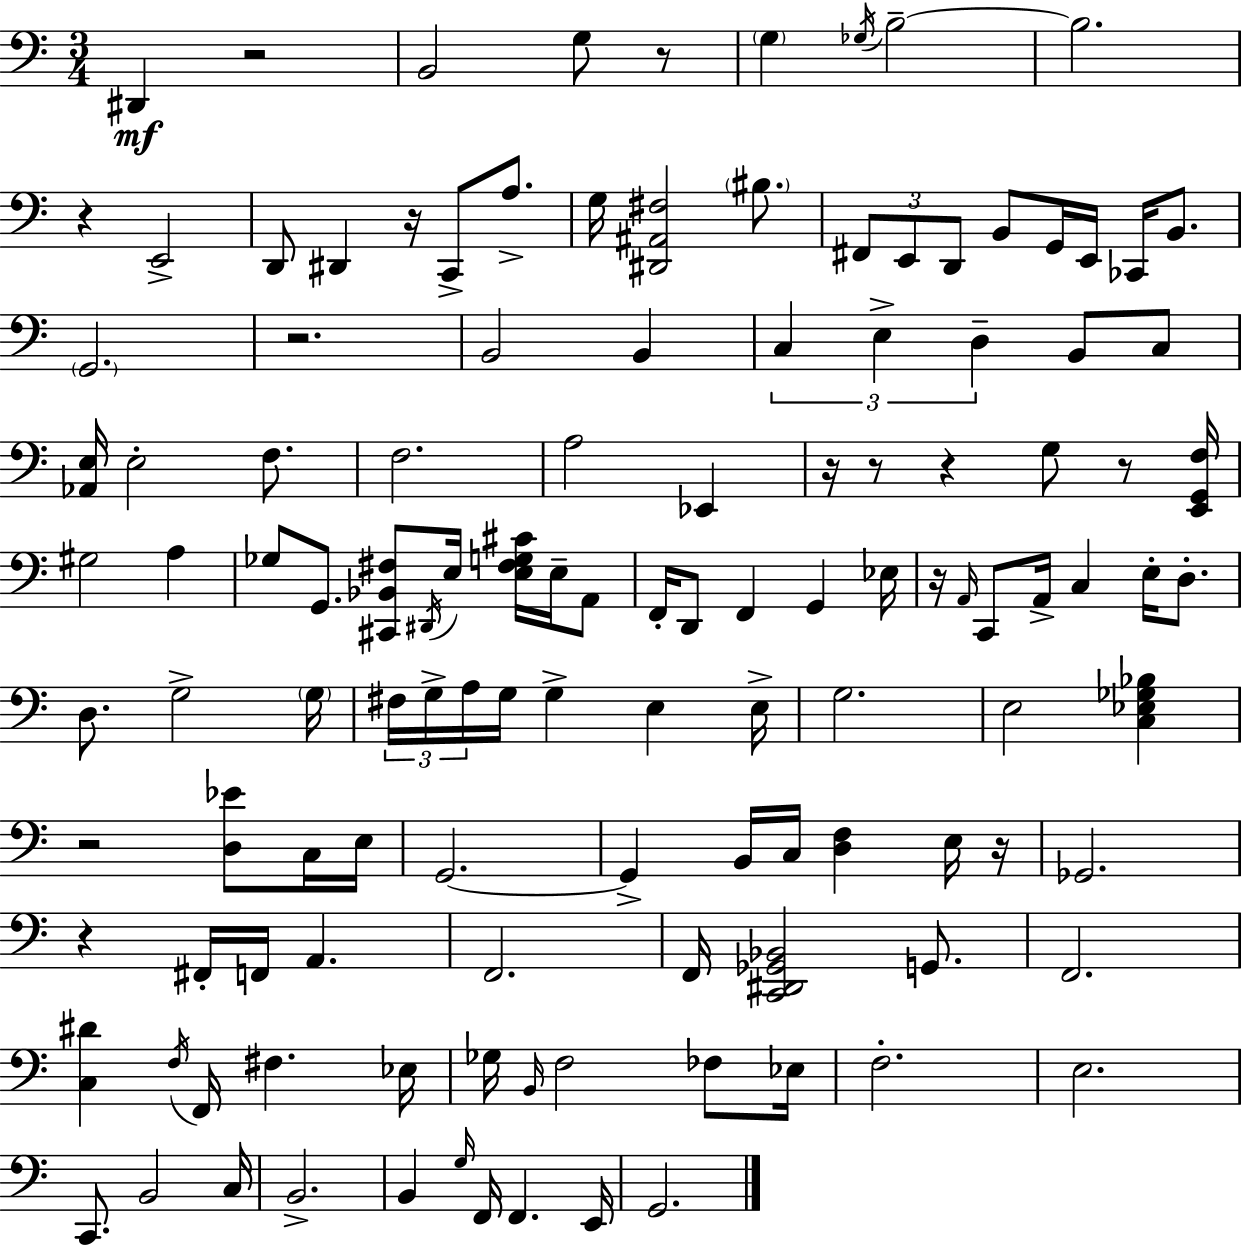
X:1
T:
M:3/4
L:1/8
K:C clef=bass
!mf!^D,,2 z4 | B,,4 G, z | G,2 {/_G,/2} !tenuto!B,4- | B,6 |
z2 !accent!E,,4 | D,, ^D,,2 z/2 !accent!C,, !accent!A,3/2 | G,/2 [^D,,^A,,^F,]4 ^B,3/2 | (3^F,, E,, D,, B,, G,,/2 E,,/2 _C,,/2 B,,3/2 |
G,,6 | z6 | B,,4 B,,2 | (3C,2 !accent!E,2 !tenuto!D,2 B,, C, |
[_A,,E,]/2 .E,4 F,3/2 | F,6 | A,4 _E,,2 | z/2 z z2 G, z [E,,G,,F,]/2 |
^G,4 A,2 | _G, =G,,3/2 [^C,,_B,,^F,] {/^D,,/2} E,/2 [E,^F,=G,^C]/2 !tenuto!E,/2 A,, | .F,,/2 D,, F,,2 G,,2 _E,/2 | z/2 {A,,/2} C,, !accent!A,,/2 C,2 .E,/2 .D,3/2 |
D,3/2 !accent!G,4 G,/2 | (3^F,/2 !accent!G,/2 A,/2 G,/2 !accent!G,2 E,2 !accent!E,/2 | G,6 | E,4 [C,_E,_G,_B,]2 |
z4 [D,_E] C,/2 =E,/2 | G,,6- | !accent!G,,2 B,,/2 C,/2 [D,F,]2 E,/2 z/2 | _G,,6 |
z2 .^F,,/2 =F,,/2 A,,3 | F,,6 | F,,/2 [C,,^D,,_G,,_B,,]4 =G,,3/2 | F,,6 |
[C,^D]2 {/F,/2} F,,/2 ^F,3 _E,/2 | _G,/2 {B,,/2} F,4 _F, _E,/2 | .F,6 | E,6 |
C,,3/2 B,,4 C,/2 | !accent!B,,6 | B,,2 {G,/2} F,,/2 F,,3 E,,/2 | G,,6 |]